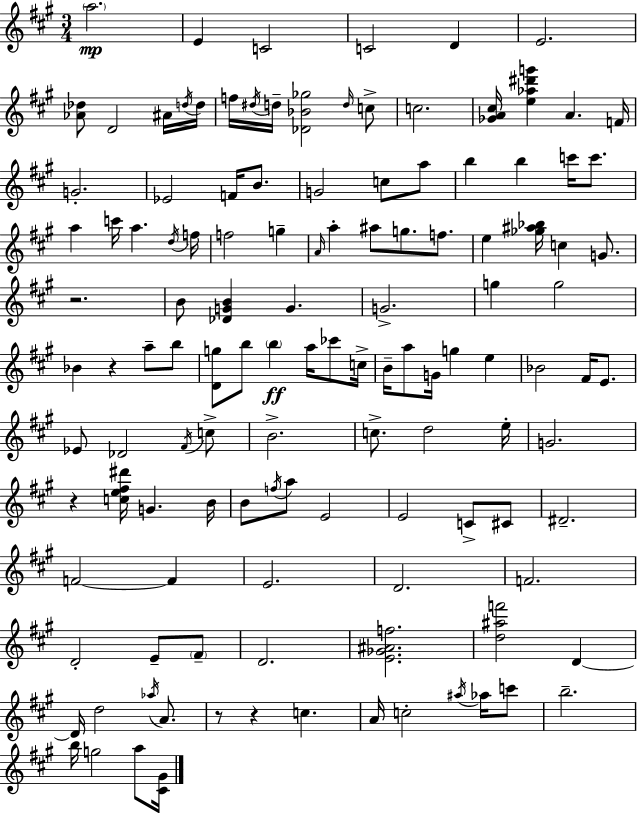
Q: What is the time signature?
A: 3/4